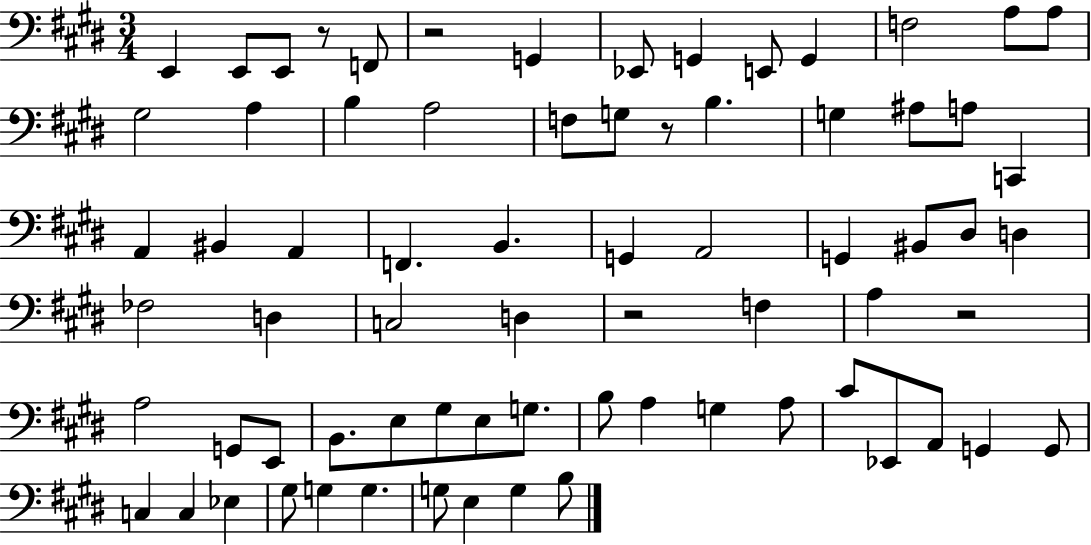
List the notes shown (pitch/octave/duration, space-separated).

E2/q E2/e E2/e R/e F2/e R/h G2/q Eb2/e G2/q E2/e G2/q F3/h A3/e A3/e G#3/h A3/q B3/q A3/h F3/e G3/e R/e B3/q. G3/q A#3/e A3/e C2/q A2/q B#2/q A2/q F2/q. B2/q. G2/q A2/h G2/q B#2/e D#3/e D3/q Fb3/h D3/q C3/h D3/q R/h F3/q A3/q R/h A3/h G2/e E2/e B2/e. E3/e G#3/e E3/e G3/e. B3/e A3/q G3/q A3/e C#4/e Eb2/e A2/e G2/q G2/e C3/q C3/q Eb3/q G#3/e G3/q G3/q. G3/e E3/q G3/q B3/e